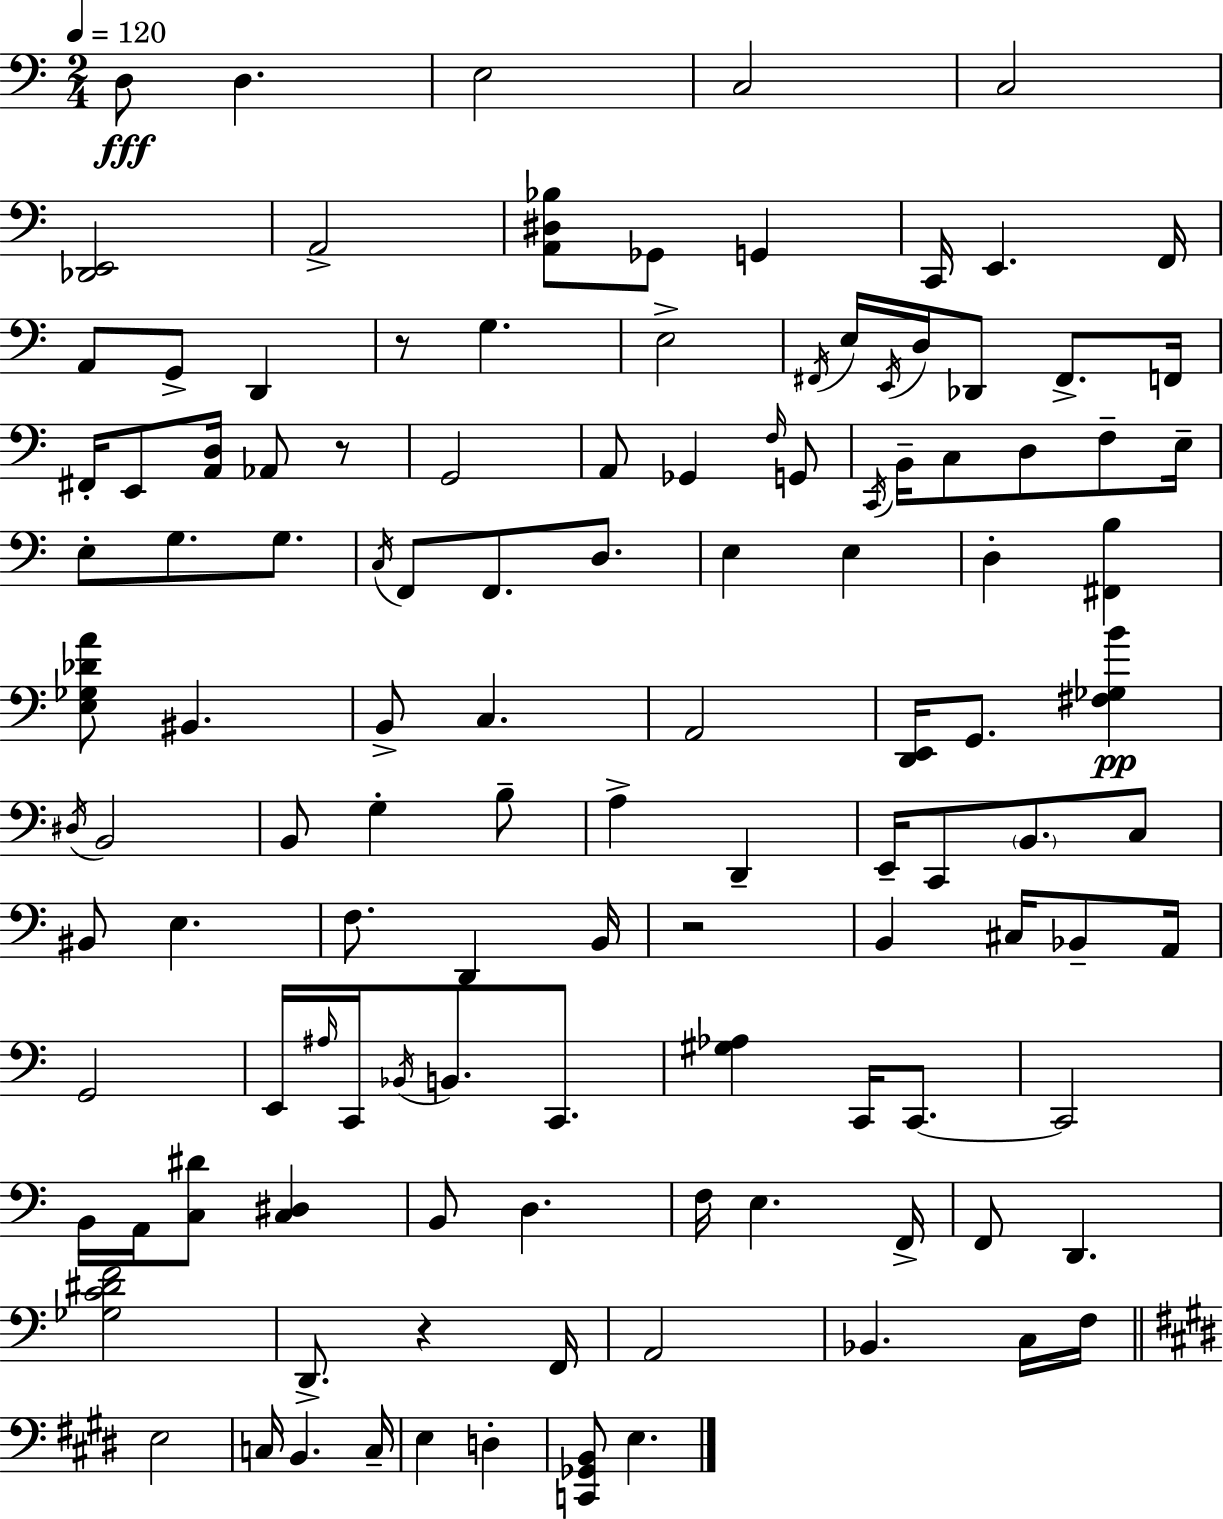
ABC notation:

X:1
T:
M:2/4
L:1/8
Q:1/4=120
K:C clef=bass
!fff!D, D,3 | E,4 | C,4 | C,4 |
[_D,,E,,]4 | !accent!A,,4 | [A,,^D,_B,] _G,, =G,,2 | C,,/2 E,,3 F,,/2 |
A,, !accent!G,, D,,2 | z G,3 | !accent!E,4 | {/^F,,/2} E,/2 {/E,,/2} D,/2 _D,, !accent!^F,,3/2 =F,,/2 |
.^F,,/2 E,, [A,,D,]/2 _A,, z | G,,4 | A,, _G,,2 {F,/2} =G,, | {/C,,/2} !tenuto!B,,/2 C, D, !tenuto!F, !tenuto!E,/2 |
.E, G,3/2 G,3/2 | {/C,/2} F,, F,,3/2 D,3/2 | E,2 E,2 | .D,2 [^F,,B,]2 |
[E,_G,_DA] ^B,,3 | !accent!B,, C,3 | A,,4 | [D,,E,,]/2 G,,3/2 !pp![^F,_G,B]2 |
{/^D,/2} B,,4 | B,, .G,2 !tenuto!B, | !accent!A,2 !tenuto!D,,2 | !tenuto!E,,/2 C,, B,,3/2 C, |
^B,, E,3 | F,3/2 D,,2 B,,/2 | z4 | B,,2 ^C,/2 !tenuto!_B,, A,,/2 |
G,,4 | E,,/2 {^A,/2} C,,/2 {/_B,,/2} =B,,3/2 C,,3/2 | [^G,_A,]2 C,,/2 C,,3/2- | C,,4 |
B,,/2 A,,/2 [C,^D] [C,^D,]2 | B,, D,3 | F,/2 E,3 !accent!F,,/2 | F,, D,,3 |
[_G,C^DF]4 | !accent!D,,3/2 z2 F,,/2 | A,,4 | _B,,3 C,/2 F,/2 ||
K:E clef=bass
E,4 | =C,/2 B,,3 !tenuto!=C,/2 | E,2 .=D,2 | [=C,,_G,,B,,] E,3 |]